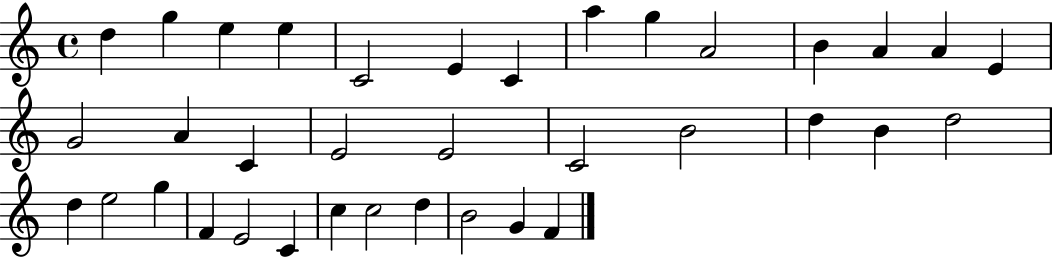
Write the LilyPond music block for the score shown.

{
  \clef treble
  \time 4/4
  \defaultTimeSignature
  \key c \major
  d''4 g''4 e''4 e''4 | c'2 e'4 c'4 | a''4 g''4 a'2 | b'4 a'4 a'4 e'4 | \break g'2 a'4 c'4 | e'2 e'2 | c'2 b'2 | d''4 b'4 d''2 | \break d''4 e''2 g''4 | f'4 e'2 c'4 | c''4 c''2 d''4 | b'2 g'4 f'4 | \break \bar "|."
}